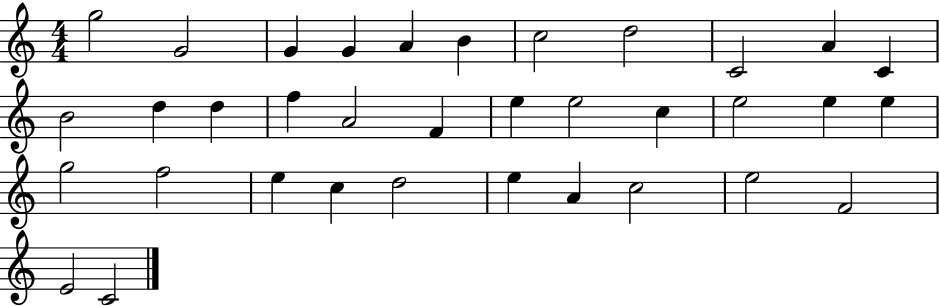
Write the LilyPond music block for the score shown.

{
  \clef treble
  \numericTimeSignature
  \time 4/4
  \key c \major
  g''2 g'2 | g'4 g'4 a'4 b'4 | c''2 d''2 | c'2 a'4 c'4 | \break b'2 d''4 d''4 | f''4 a'2 f'4 | e''4 e''2 c''4 | e''2 e''4 e''4 | \break g''2 f''2 | e''4 c''4 d''2 | e''4 a'4 c''2 | e''2 f'2 | \break e'2 c'2 | \bar "|."
}